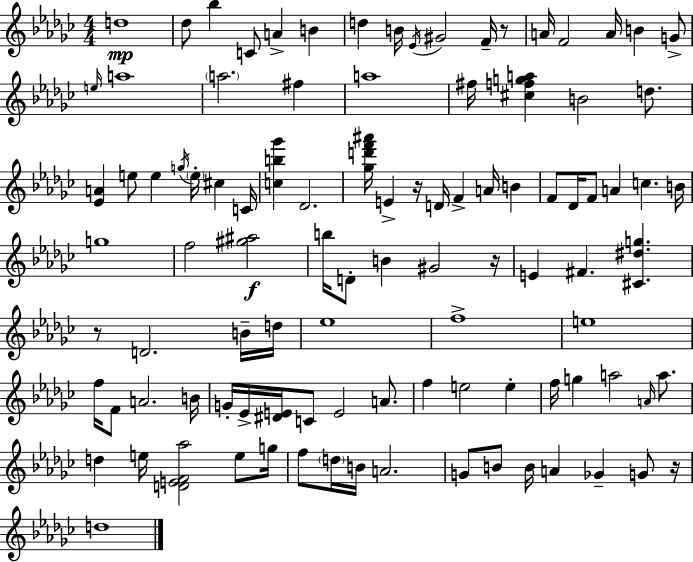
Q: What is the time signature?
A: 4/4